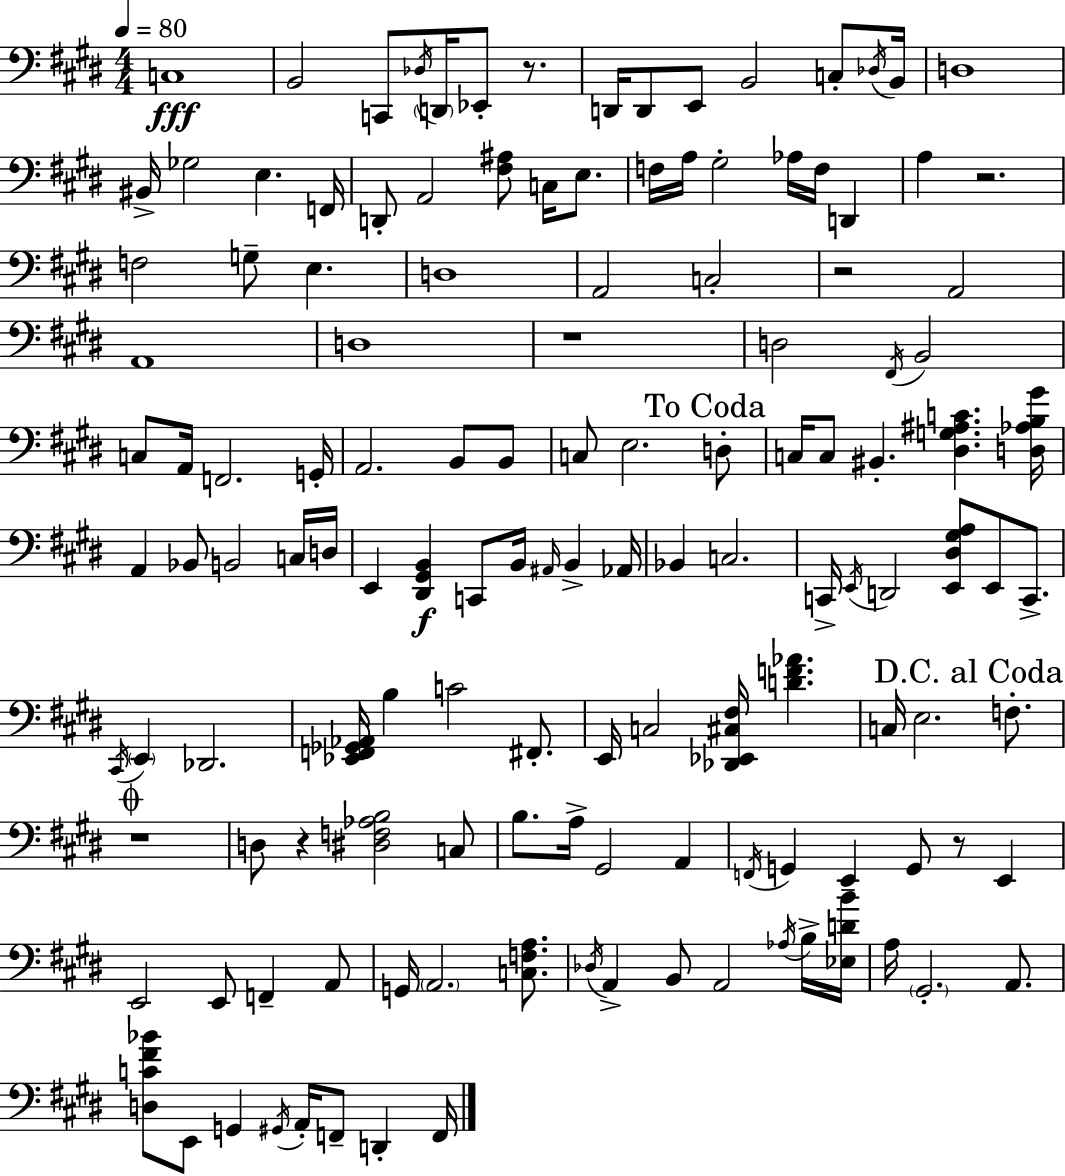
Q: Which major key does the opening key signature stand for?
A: E major